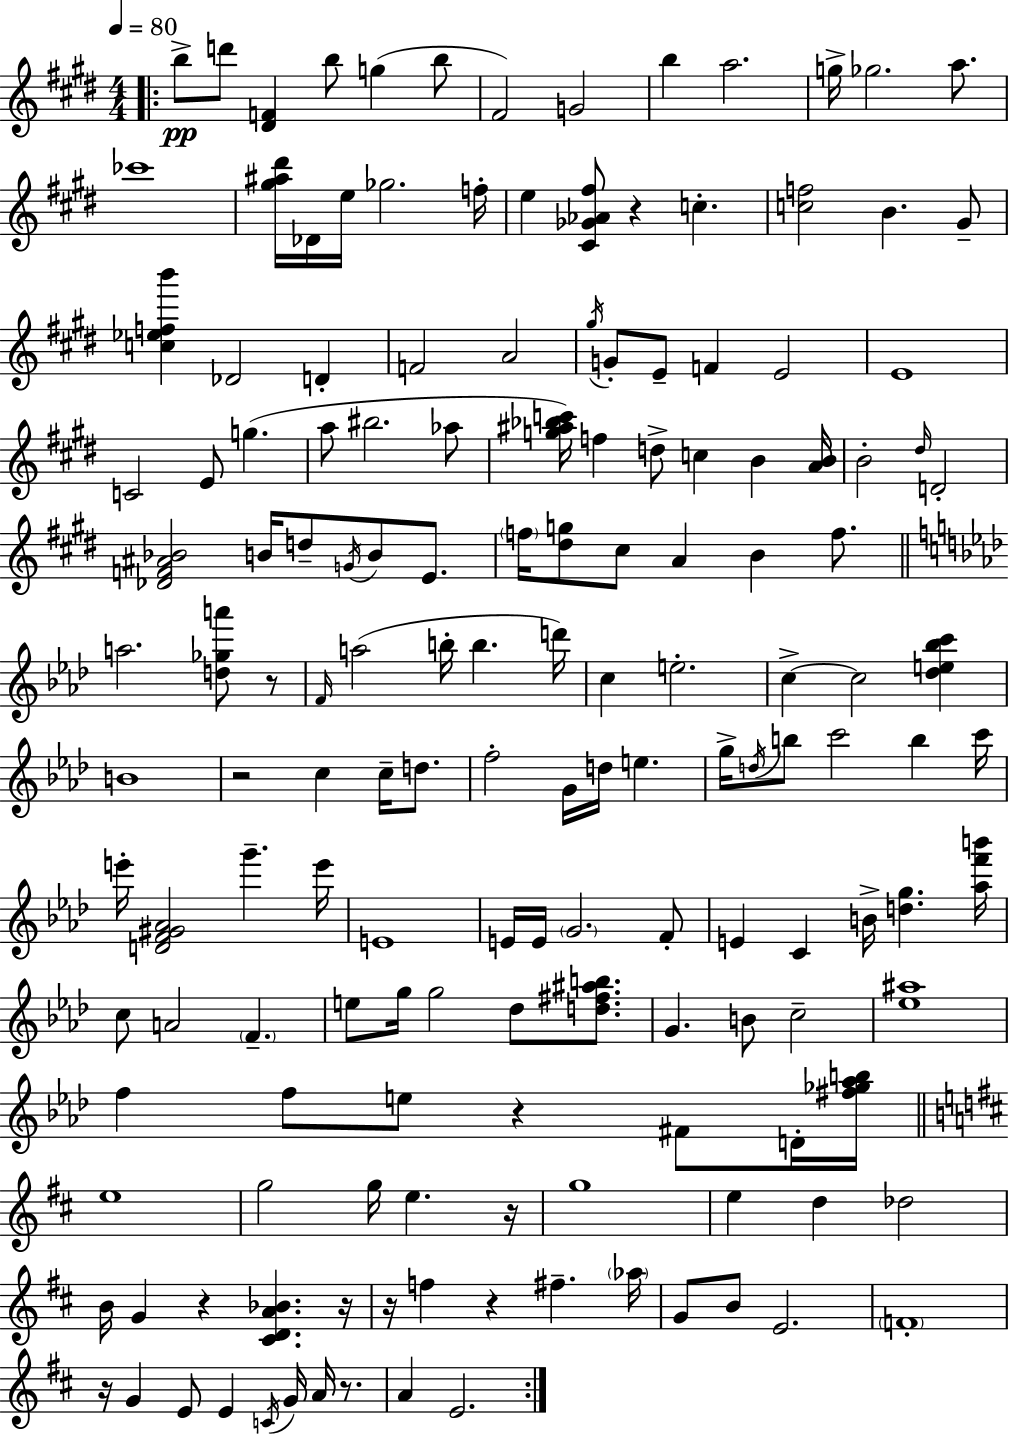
{
  \clef treble
  \numericTimeSignature
  \time 4/4
  \key e \major
  \tempo 4 = 80
  \repeat volta 2 { \bar ".|:" b''8->\pp d'''8 <dis' f'>4 b''8 g''4( b''8 | fis'2) g'2 | b''4 a''2. | g''16-> ges''2. a''8. | \break ces'''1 | <gis'' ais'' dis'''>16 des'16 e''16 ges''2. f''16-. | e''4 <cis' ges' aes' fis''>8 r4 c''4.-. | <c'' f''>2 b'4. gis'8-- | \break <c'' ees'' f'' b'''>4 des'2 d'4-. | f'2 a'2 | \acciaccatura { gis''16 } g'8-. e'8-- f'4 e'2 | e'1 | \break c'2 e'8 g''4.( | a''8 bis''2. aes''8 | <g'' ais'' bes'' c'''>16) f''4 d''8-> c''4 b'4 <a' b'>16 | b'2-. \grace { dis''16 } d'2-. | \break <des' f' ais' bes'>2 b'16 d''8-- \acciaccatura { g'16 } b'8 e'8. | \parenthesize f''16 <dis'' g''>8 cis''8 a'4 b'4 f''8. | \bar "||" \break \key aes \major a''2. <d'' ges'' a'''>8 r8 | \grace { f'16 } a''2( b''16-. b''4. d'''16) | c''4 e''2.-. | c''4->~ c''2 <des'' e'' bes'' c'''>4 | \break b'1 | r2 c''4 c''16-- d''8. | f''2-. g'16 d''16 e''4. | g''16-> \acciaccatura { d''16 } b''8 c'''2 b''4 c'''16 | \break e'''16-. <d' f' gis' aes'>2 g'''4.-- e'''16 | e'1 | e'16 e'16 \parenthesize g'2. f'8-. | e'4 c'4 b'16-> <d'' g''>4. <aes'' f''' b'''>16 | \break c''8 a'2 \parenthesize f'4.-- | e''8 g''16 g''2 des''8 <d'' fis'' ais'' b''>8. | g'4. b'8 c''2-- | <ees'' ais''>1 | \break f''4 f''8 e''8 r4 fis'8 d'16-. <fis'' ges'' aes'' b''>16 | \bar "||" \break \key d \major e''1 | g''2 g''16 e''4. r16 | g''1 | e''4 d''4 des''2 | \break b'16 g'4 r4 <cis' d' a' bes'>4. r16 | r16 f''4 r4 fis''4.-- \parenthesize aes''16 | g'8 b'8 e'2. | \parenthesize f'1-. | \break r16 g'4 e'8 e'4 \acciaccatura { c'16 } g'16 a'16 r8. | a'4 e'2. | }
}